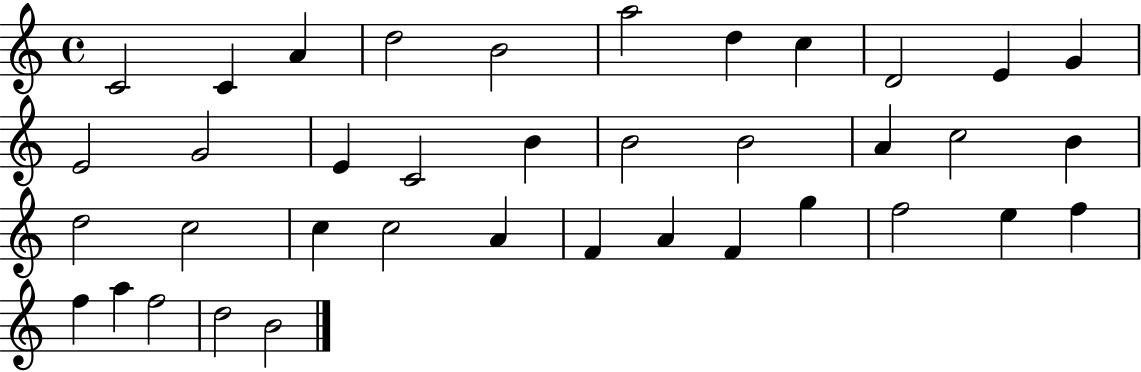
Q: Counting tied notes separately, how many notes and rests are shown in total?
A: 38